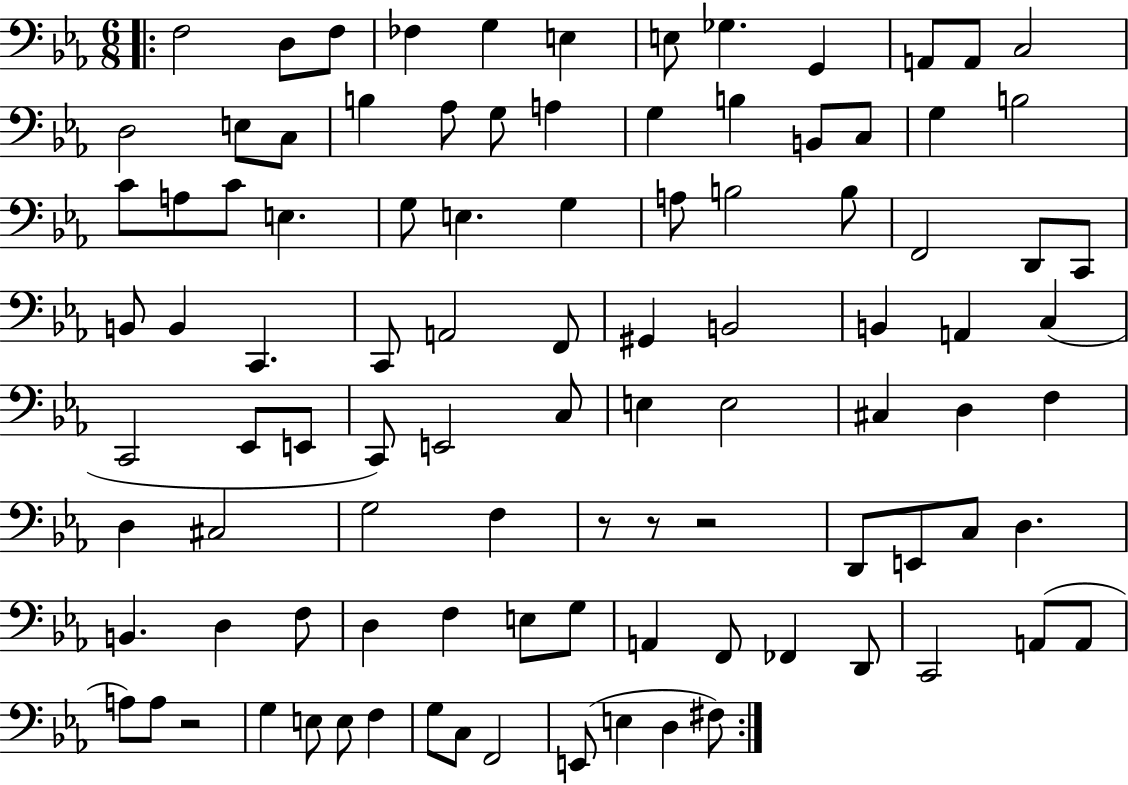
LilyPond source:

{
  \clef bass
  \numericTimeSignature
  \time 6/8
  \key ees \major
  \repeat volta 2 { \bar ".|:" f2 d8 f8 | fes4 g4 e4 | e8 ges4. g,4 | a,8 a,8 c2 | \break d2 e8 c8 | b4 aes8 g8 a4 | g4 b4 b,8 c8 | g4 b2 | \break c'8 a8 c'8 e4. | g8 e4. g4 | a8 b2 b8 | f,2 d,8 c,8 | \break b,8 b,4 c,4. | c,8 a,2 f,8 | gis,4 b,2 | b,4 a,4 c4( | \break c,2 ees,8 e,8 | c,8) e,2 c8 | e4 e2 | cis4 d4 f4 | \break d4 cis2 | g2 f4 | r8 r8 r2 | d,8 e,8 c8 d4. | \break b,4. d4 f8 | d4 f4 e8 g8 | a,4 f,8 fes,4 d,8 | c,2 a,8( a,8 | \break a8) a8 r2 | g4 e8 e8 f4 | g8 c8 f,2 | e,8( e4 d4 fis8) | \break }
}